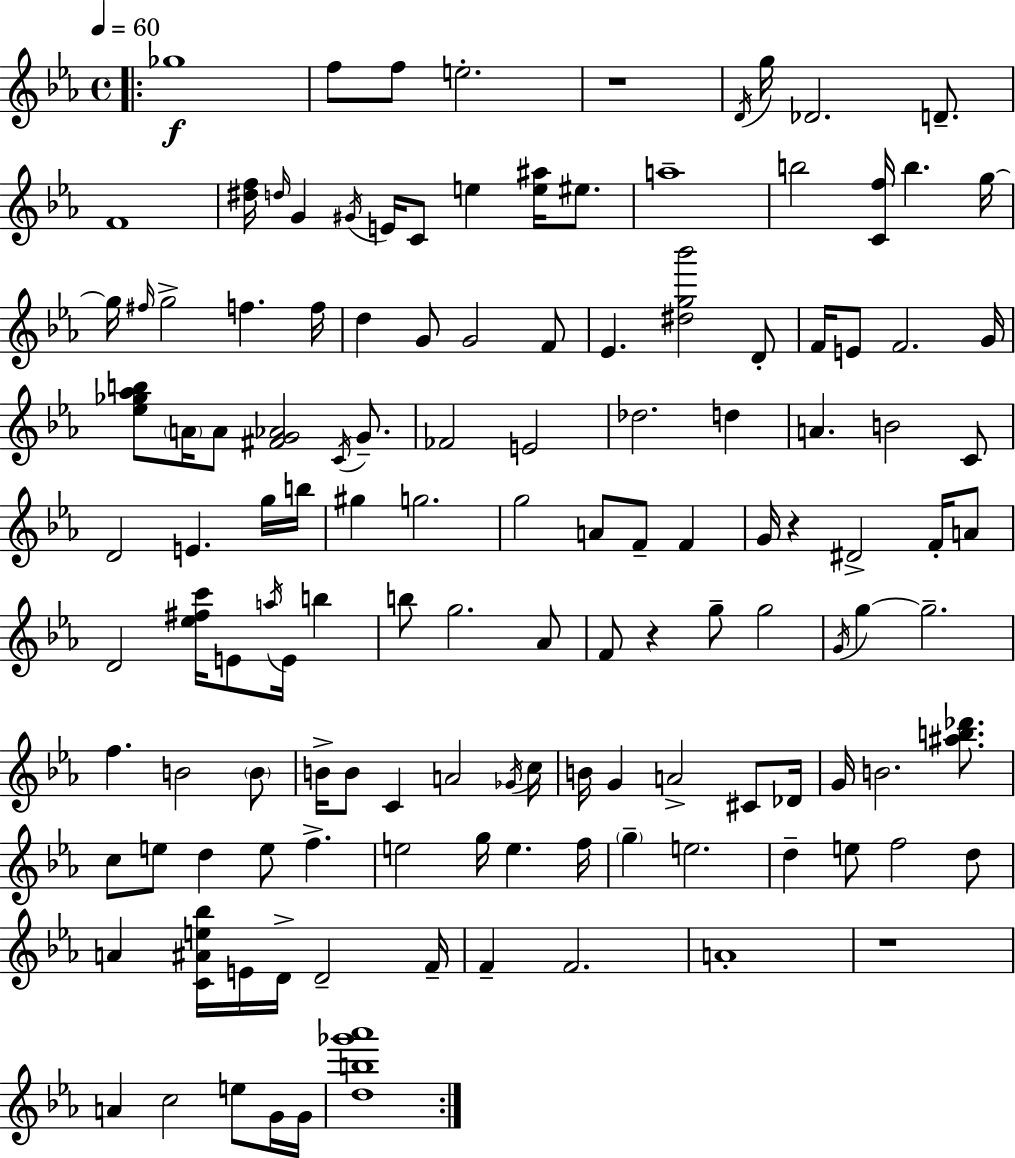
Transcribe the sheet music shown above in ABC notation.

X:1
T:
M:C
L:1/8
Q:1/4=60
K:Cm
|: !f!_g8 | f f .=e6 | z8 | {/D/2} g/2 _D6 !tenuto!=D3/2 |
F8 | [^df]/2 {=d/2} G2 {/^G/2} =E/2 C =e2 [=e^a]/2 ^e3/2 | !tenuto!=a8 | =b4 [Cf]/2 =b3 g/2- |
g/2 {^f/2} !accent!g4 =f3 =f/2 | d2 G G4 F | E3 [^dgb']4 .=D | F/2 =E F6 G/2 |
[e_ga=b] =A/2 =A [^F=G_A]4 {/C/2} !tenuto!=G3/2 | _F4 =E4 | _d6 =d2 | =A3 =B4 C |
D4 =E3 g/2 =b/2 | ^g2 =g6 | g4 =A !tenuto!F F2 | G/2 z2 !accent!^D4 .F/2 =A |
D4 [e^fc']/2 =E {/=a/2} =E/2 =b2 | =b g6 A | F z2 !tenuto!g g4 | {/G/2} g2- !tenuto!g6 |
f3 =B4 =B | !accent!=B/2 =B C2 =A4 {/_G/2} c/2 | =B/2 G2 !accent!=A4 ^C _D/2 | G/2 =B6 [^a=b_d']3/2 |
c =e d2 =e !accent!f3 | =e4 g/2 =e3 f/2 | !tenuto!g2 =e6 | !tenuto!d2 =e f4 d |
=A2 [C^A=eb]/2 =E/2 !accent!D/2 !tenuto!D4 !tenuto!F/2 | !tenuto!F2 F6 | .=A8 | z8 |
=A2 c4 =e G/2 G/2 | [d=b_g'a']8 :|